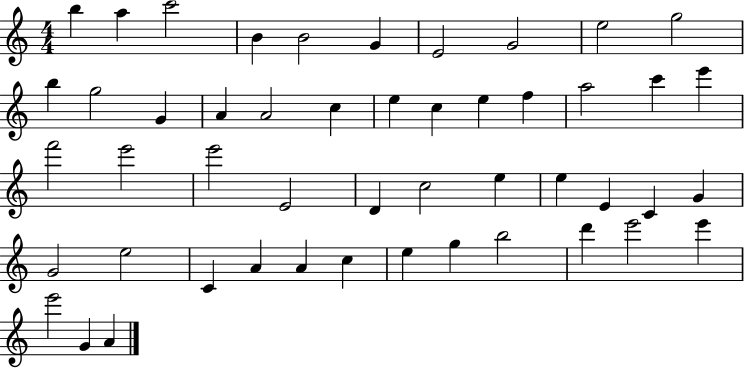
B5/q A5/q C6/h B4/q B4/h G4/q E4/h G4/h E5/h G5/h B5/q G5/h G4/q A4/q A4/h C5/q E5/q C5/q E5/q F5/q A5/h C6/q E6/q F6/h E6/h E6/h E4/h D4/q C5/h E5/q E5/q E4/q C4/q G4/q G4/h E5/h C4/q A4/q A4/q C5/q E5/q G5/q B5/h D6/q E6/h E6/q E6/h G4/q A4/q